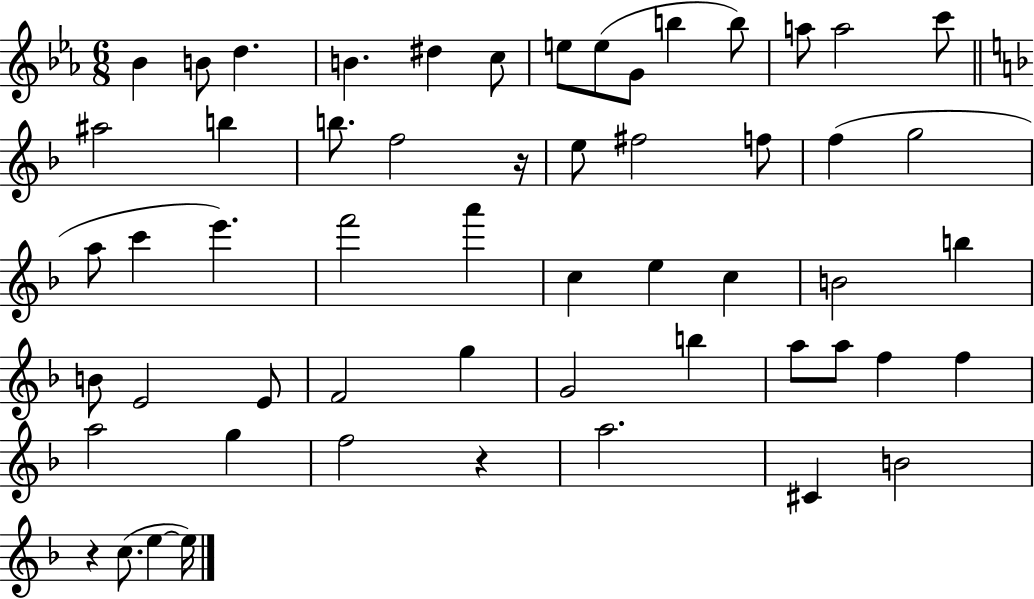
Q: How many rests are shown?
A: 3